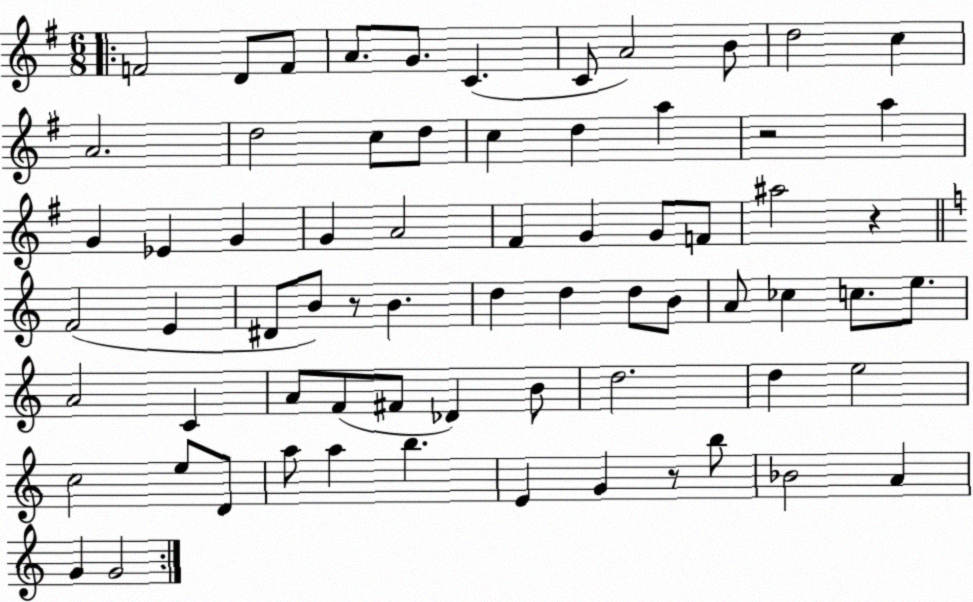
X:1
T:
M:6/8
L:1/8
K:G
|: =F4 D =F | A3/2 G3/2 (C3 | C A4) B | d4 c2 |
A6 | d4 c d | c2 d2 a2 | z4 a2 |
G2 _E2 G2 | G2 A4 | F2 G2 G =F | ^a4 z2 ||
K:C
(F4 E2 | ^D B) z B3 | d2 d2 d B | A _c2 =c3/2 e3/2 |
A4 C2 | A (F ^F _D2) B | d6 | d2 e4 |
c4 e D | a a2 b3 | E2 G2 z b | _B4 A2 |
G2 G4 :|